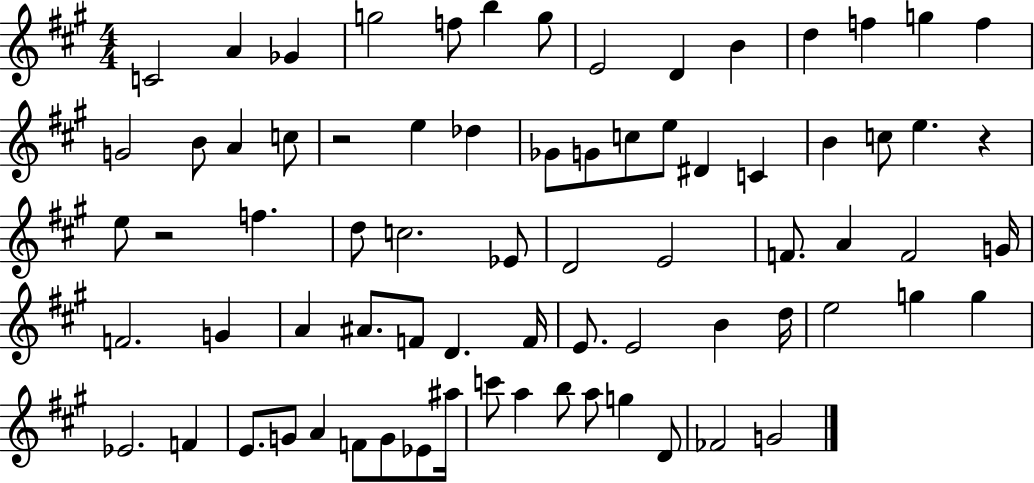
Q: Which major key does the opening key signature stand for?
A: A major